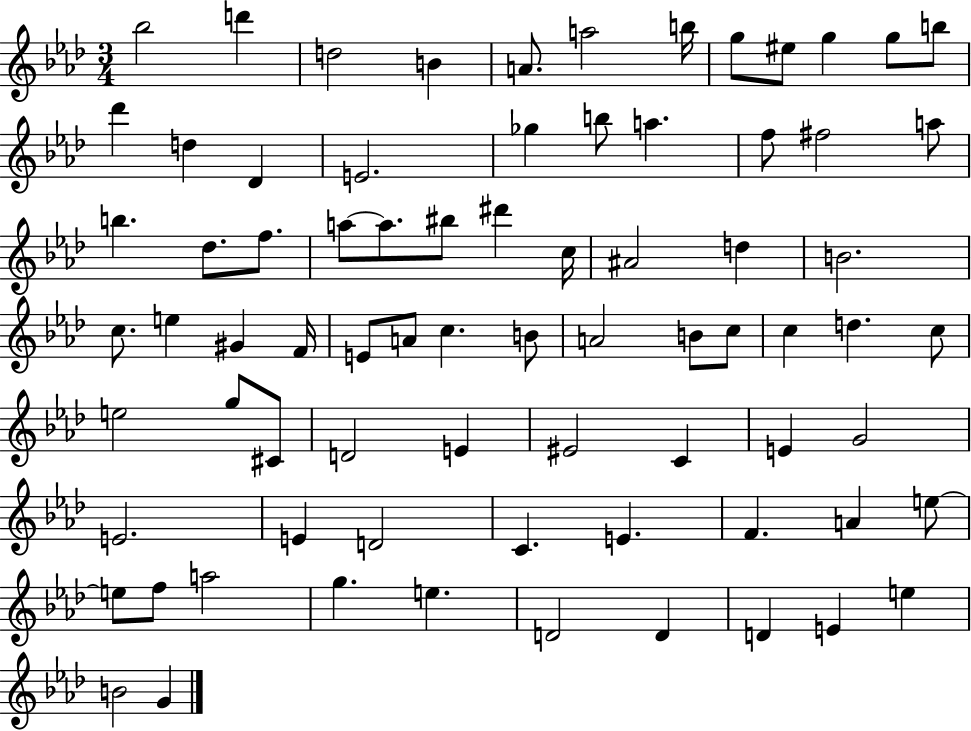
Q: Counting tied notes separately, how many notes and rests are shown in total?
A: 76